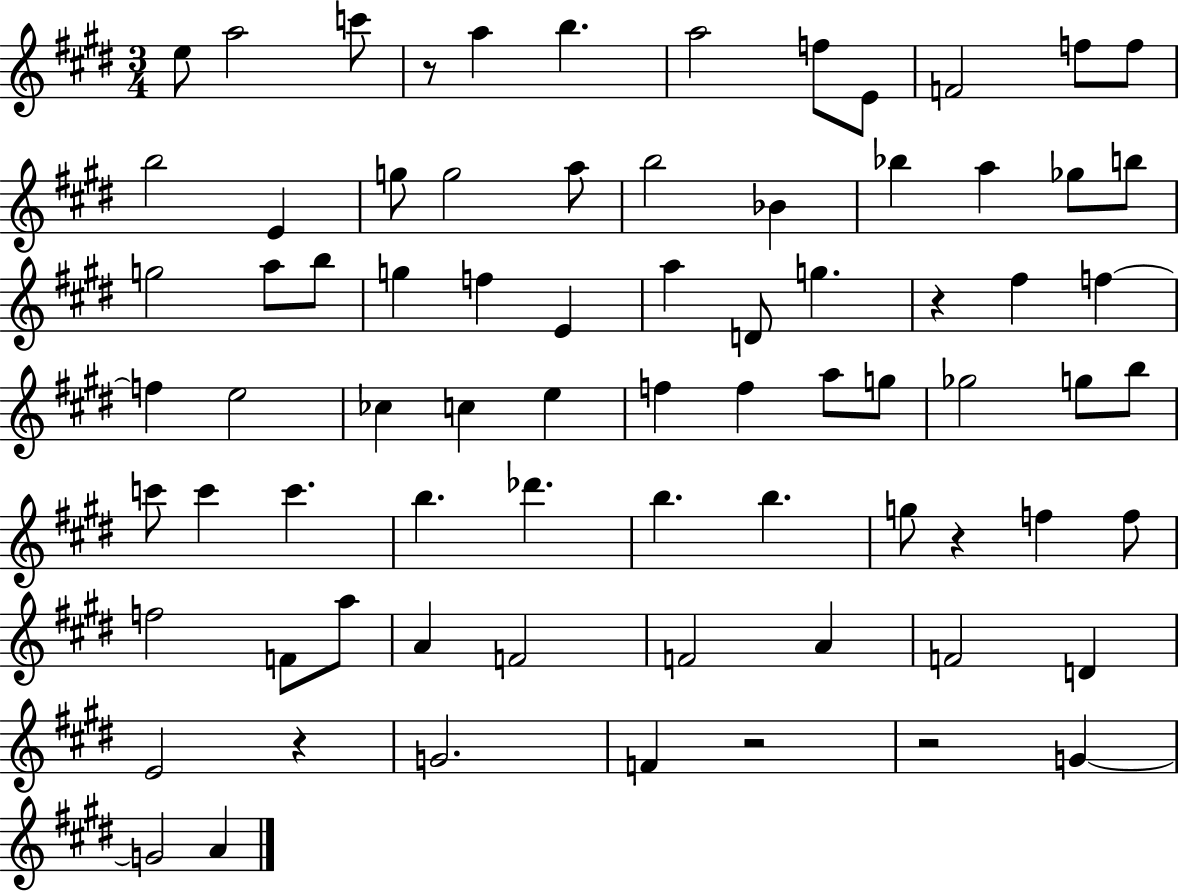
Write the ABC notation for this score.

X:1
T:
M:3/4
L:1/8
K:E
e a4 =c' | z a2 b3 | a4 =f E | =F4 =f =f |
b4 E2 | =g =g4 a | b4 _B2 | _b2 a2 _g =b |
=g4 a b | =g2 =f2 E2 | a2 =D =g3 | z2 f2 =f2- |
=f2 e4 | _c2 =c2 e2 | =f2 =f2 a =g | _g4 =g b |
=c' =c'2 =c'3 | b3 _d'3 | b3 b3 | =g z2 =f2 =f |
=f4 =F a | A2 =F4 | =F4 A2 | =F4 =D2 |
E4 z2 | =G6 | =F2 z4 | z4 =G2- |
=G4 A2 |]